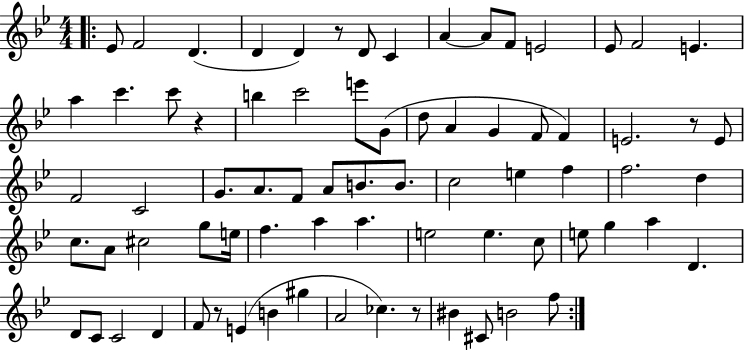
{
  \clef treble
  \numericTimeSignature
  \time 4/4
  \key bes \major
  \repeat volta 2 { \bar ".|:" ees'8 f'2 d'4.( | d'4 d'4) r8 d'8 c'4 | a'4~ a'8 f'8 e'2 | ees'8 f'2 e'4. | \break a''4 c'''4. c'''8 r4 | b''4 c'''2 e'''8 g'8( | d''8 a'4 g'4 f'8 f'4) | e'2. r8 e'8 | \break f'2 c'2 | g'8. a'8. f'8 a'8 b'8. b'8. | c''2 e''4 f''4 | f''2. d''4 | \break c''8. a'8 cis''2 g''8 e''16 | f''4. a''4 a''4. | e''2 e''4. c''8 | e''8 g''4 a''4 d'4. | \break d'8 c'8 c'2 d'4 | f'8 r8 e'4( b'4 gis''4 | a'2 ces''4.) r8 | bis'4 cis'8 b'2 f''8 | \break }
}